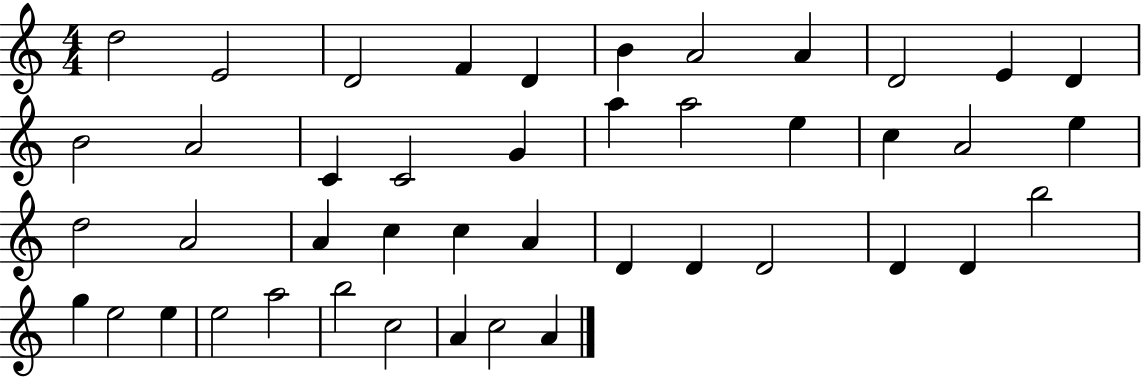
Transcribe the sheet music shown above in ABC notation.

X:1
T:
M:4/4
L:1/8
K:C
d4 E4 | D4 F2 D2 | B2 A4 A2 | D4 E2 D2 |
B4 A4 | C2 C4 G2 | a2 a4 e2 | c2 A4 e2 |
d4 A4 | A2 c2 c2 A2 | D2 D2 D4 | D2 D2 b4 |
g2 e4 e2 | e4 a4 | b4 c4 | A2 c4 A2 |]